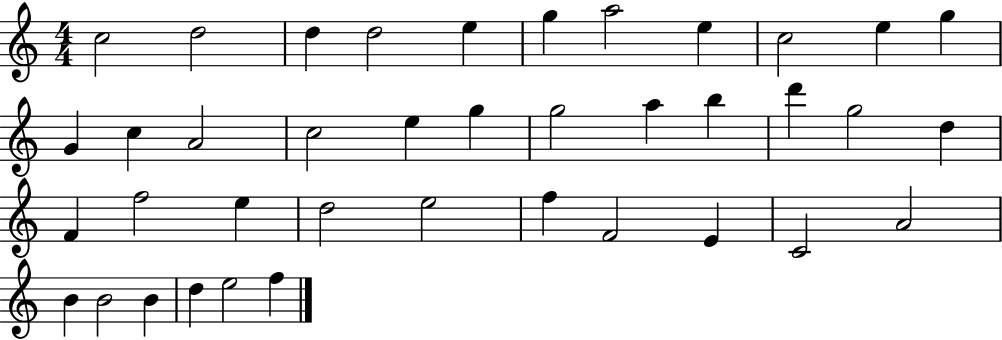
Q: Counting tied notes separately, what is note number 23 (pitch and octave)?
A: D5